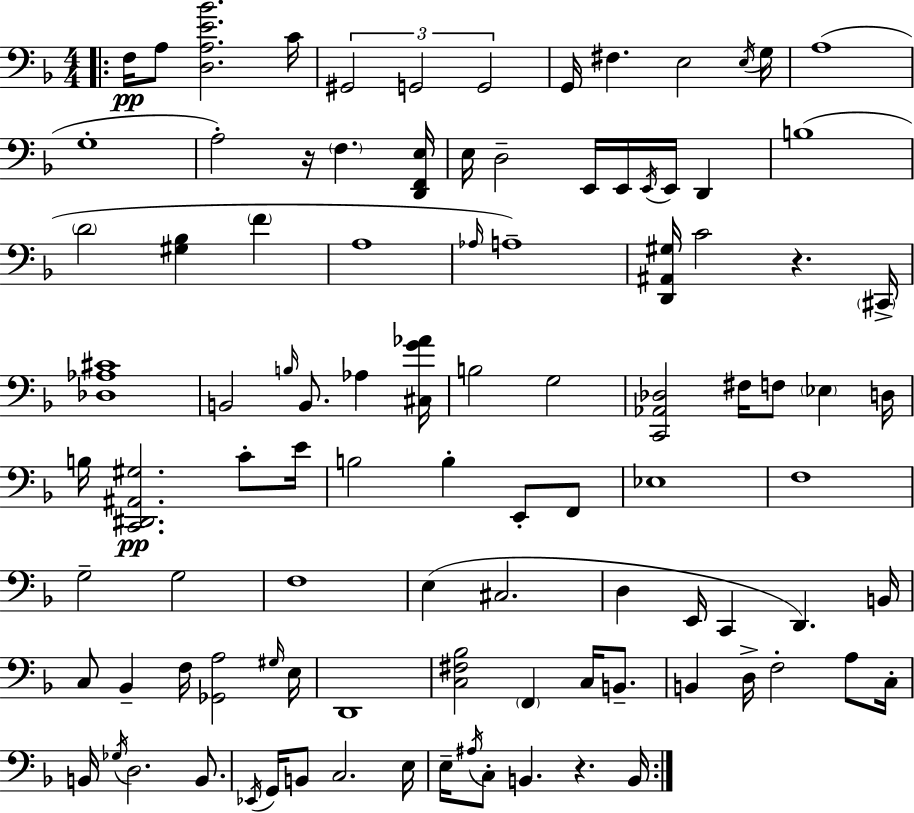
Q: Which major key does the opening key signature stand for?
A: F major